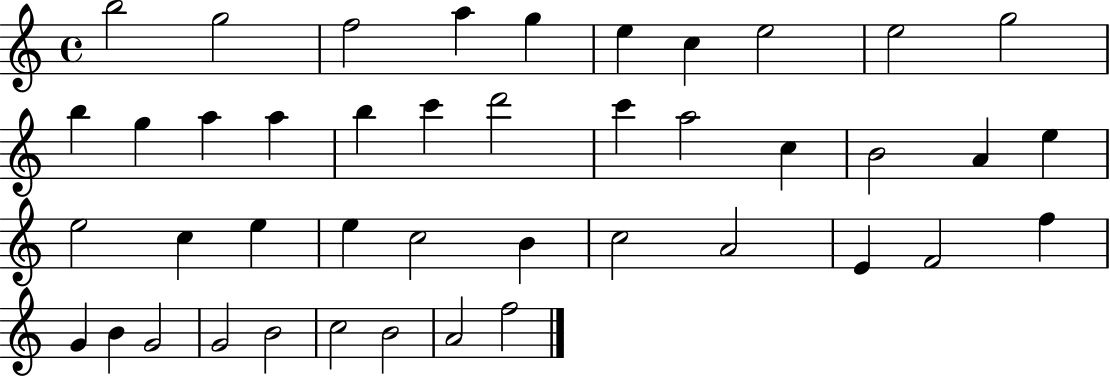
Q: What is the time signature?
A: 4/4